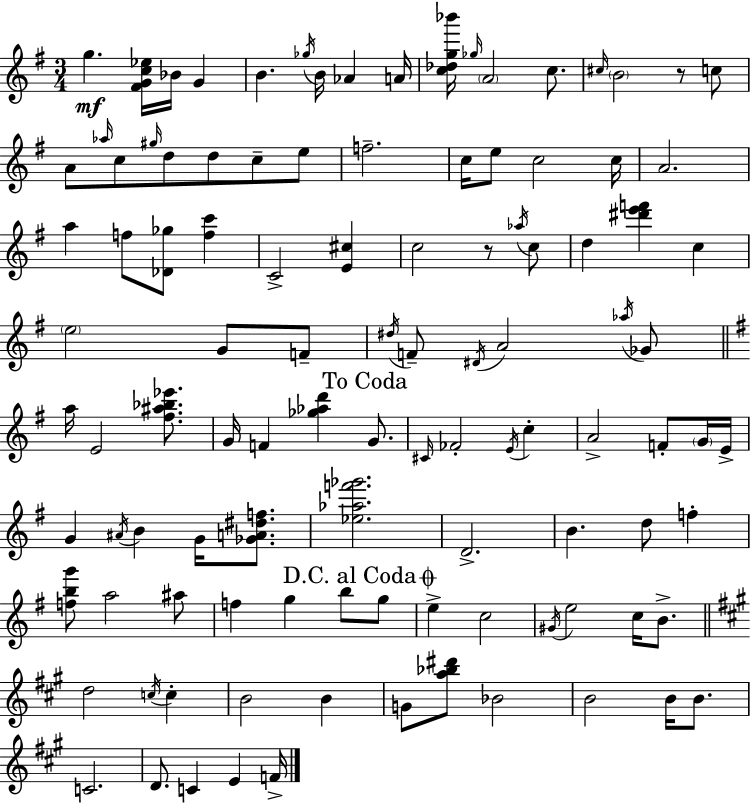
X:1
T:
M:3/4
L:1/8
K:G
!mf!g3 [FGc_e]/2 _B/2 G2 | B3 {/_g/2} B/2 _A2 =A/2 | [c_dg_b']/2 {_g/2} A4 c3/2 | {^c/2} B4 z =c |
A {_a/2} c {^g/2} d d !tenuto!c e | !tenuto!=f6 | c/2 e c4 c/2 | A6 |
a2 =f [_D_g] [=fc']2 | !accent!C4 [E^c]2 | c4 z {/_a/2} c | d2 [^d'e'=f']2 c2 |
e4 G !tenuto!=F | {/^d/2} !tenuto!=F {/^D/2} A4 {/_a/2} _G ||
K:G
a/2 E4 [f^a_b_e']3/2 | G/2 =F2 [_g_ad']2 =G3/2 "^To Coda"| {^C/2} ._F4 {/E/2} .=c2 | !accent!A4 .=F G/2 !accent!E/2 |
G2 {/^A/2} B2 G/2 [_G=A^d=f]3/2 | [_e_a=f'_g']6 | !accent!D6 | B3 d .=f2 |
[=fbg'] a4 ^a | =f2 g2 b g "^D.C. al Coda"| !coda!!accent!e2 c4 | {/^G/2} e4 c/2 !accent!B3/2 ||
K:A
d4 {/=c/2} .=c2 | B4 B2 | =G [a_b^d'] _B4 | B4 B/2 B3/2 |
=C6 | D3/2 =C2 E2 !accent!=F/2 |]